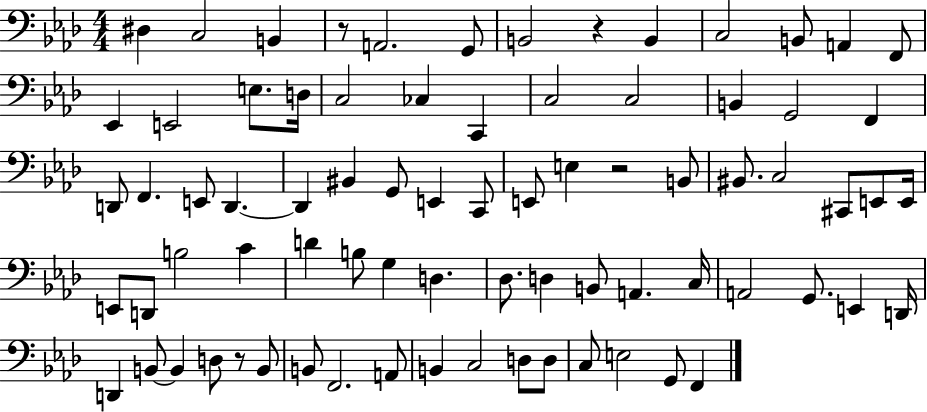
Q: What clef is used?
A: bass